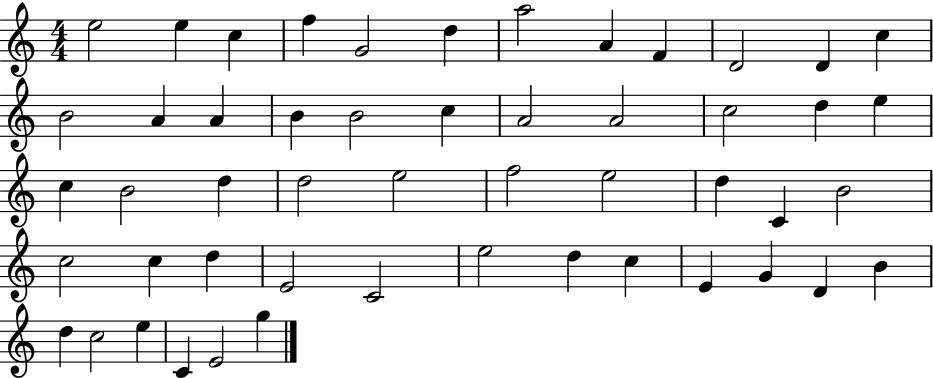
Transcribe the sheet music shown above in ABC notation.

X:1
T:
M:4/4
L:1/8
K:C
e4 e2 c2 | f2 G4 d2 | a4 A2 F2 | D4 D2 c2 |
B4 A2 A2 | B2 B4 c2 | A4 A4 | c4 d2 e2 |
c2 B4 d2 | d4 e4 | f4 e4 | d2 C2 B4 |
c4 c2 d2 | E4 C4 | e4 d2 c2 | E2 G2 D2 B2 |
d2 c4 e2 | C2 E4 g2 |]